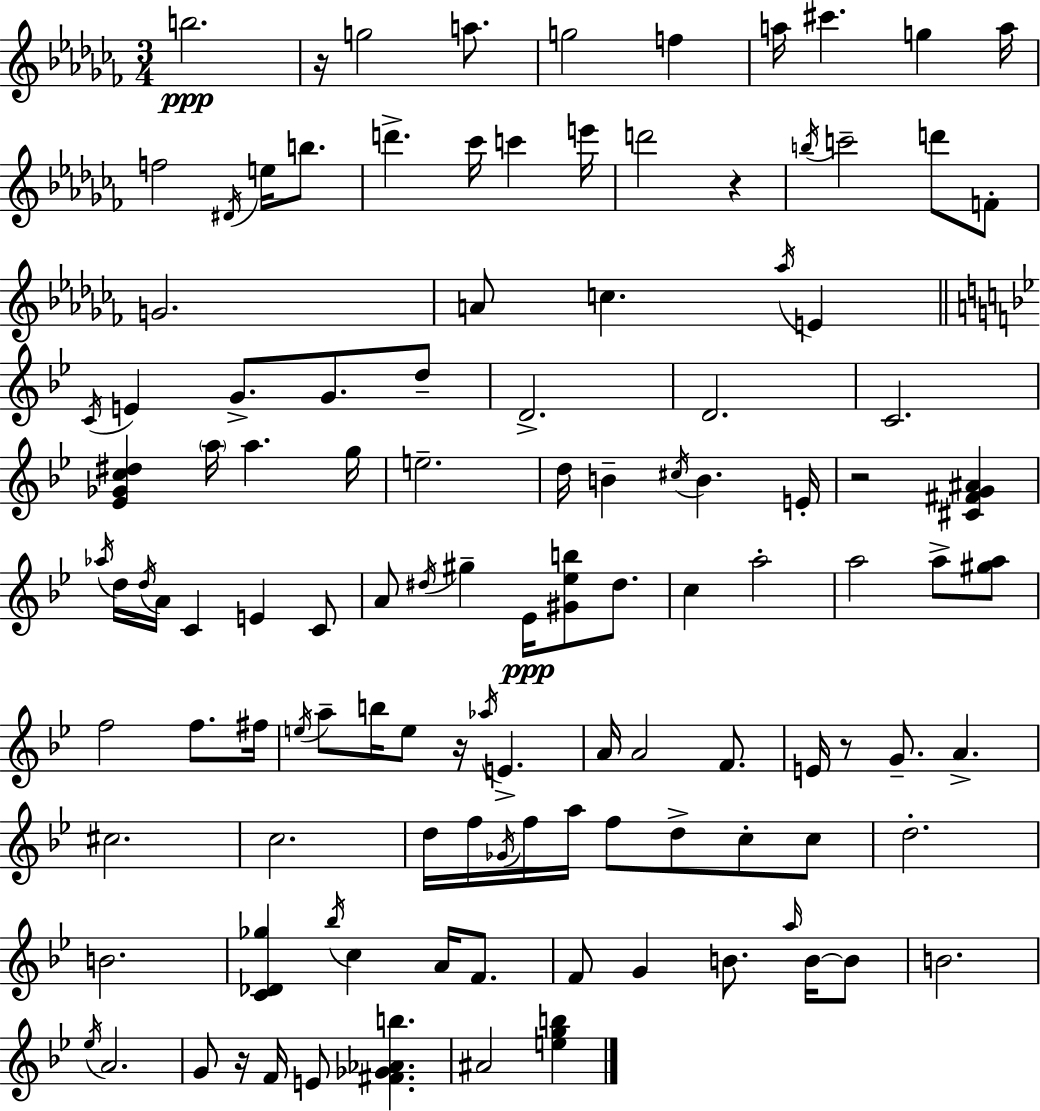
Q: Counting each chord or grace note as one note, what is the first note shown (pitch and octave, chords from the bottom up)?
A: B5